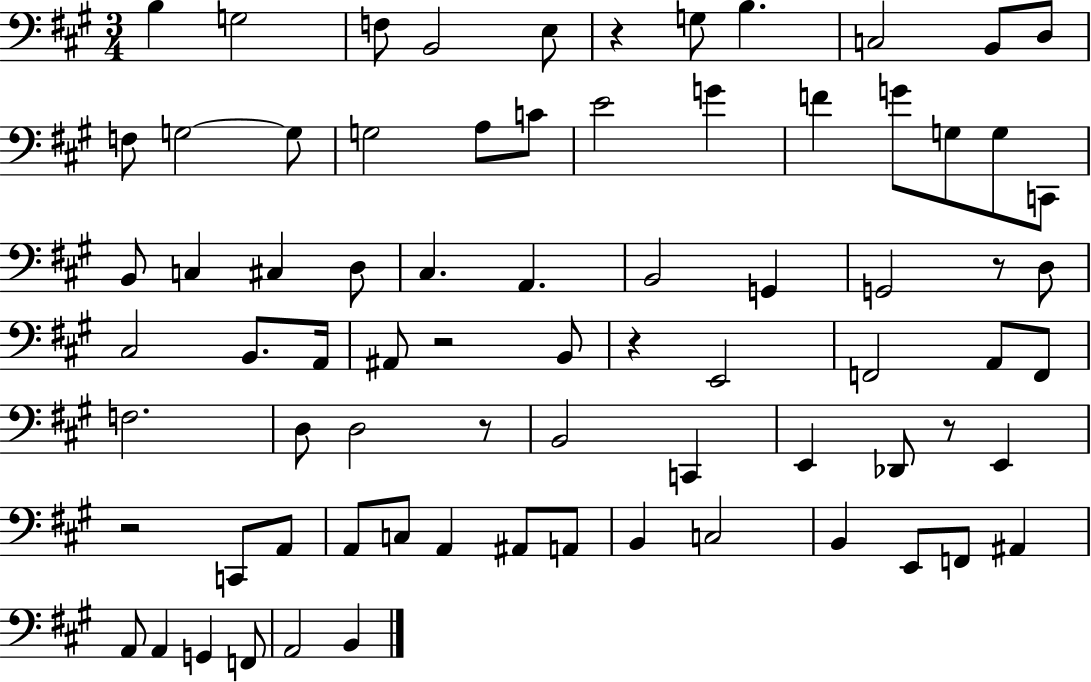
{
  \clef bass
  \numericTimeSignature
  \time 3/4
  \key a \major
  b4 g2 | f8 b,2 e8 | r4 g8 b4. | c2 b,8 d8 | \break f8 g2~ g8 | g2 a8 c'8 | e'2 g'4 | f'4 g'8 g8 g8 c,8 | \break b,8 c4 cis4 d8 | cis4. a,4. | b,2 g,4 | g,2 r8 d8 | \break cis2 b,8. a,16 | ais,8 r2 b,8 | r4 e,2 | f,2 a,8 f,8 | \break f2. | d8 d2 r8 | b,2 c,4 | e,4 des,8 r8 e,4 | \break r2 c,8 a,8 | a,8 c8 a,4 ais,8 a,8 | b,4 c2 | b,4 e,8 f,8 ais,4 | \break a,8 a,4 g,4 f,8 | a,2 b,4 | \bar "|."
}